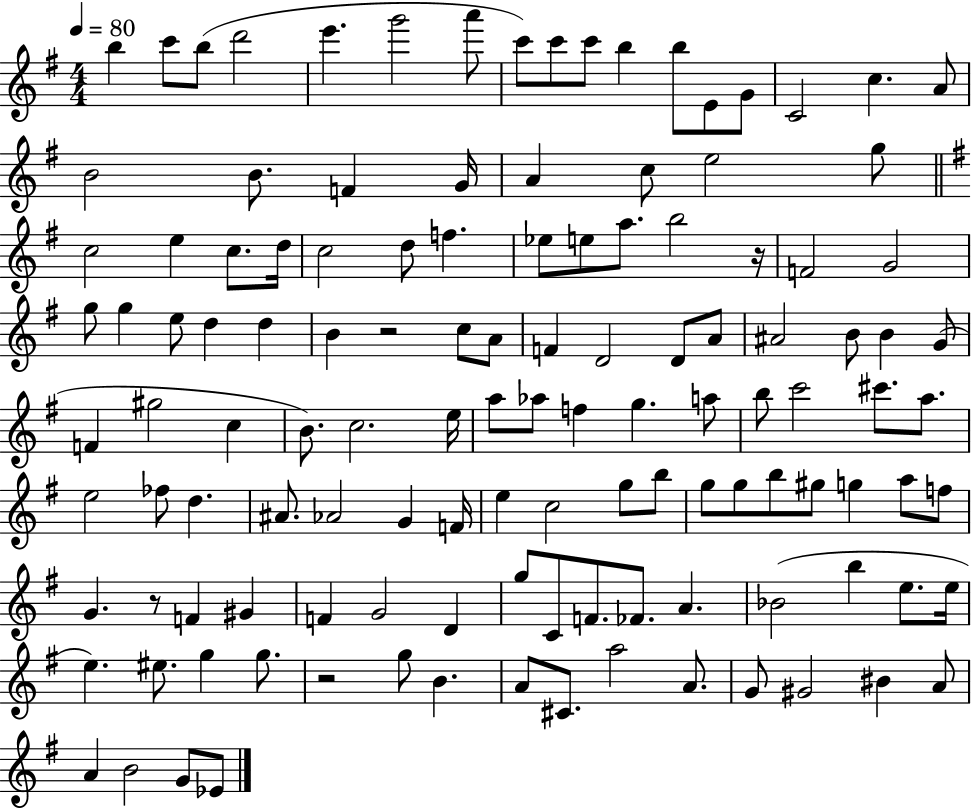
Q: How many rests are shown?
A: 4